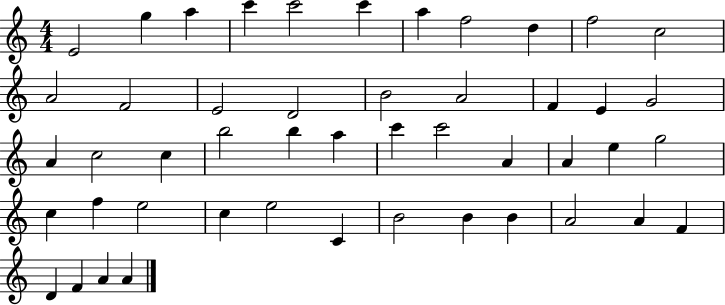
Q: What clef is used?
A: treble